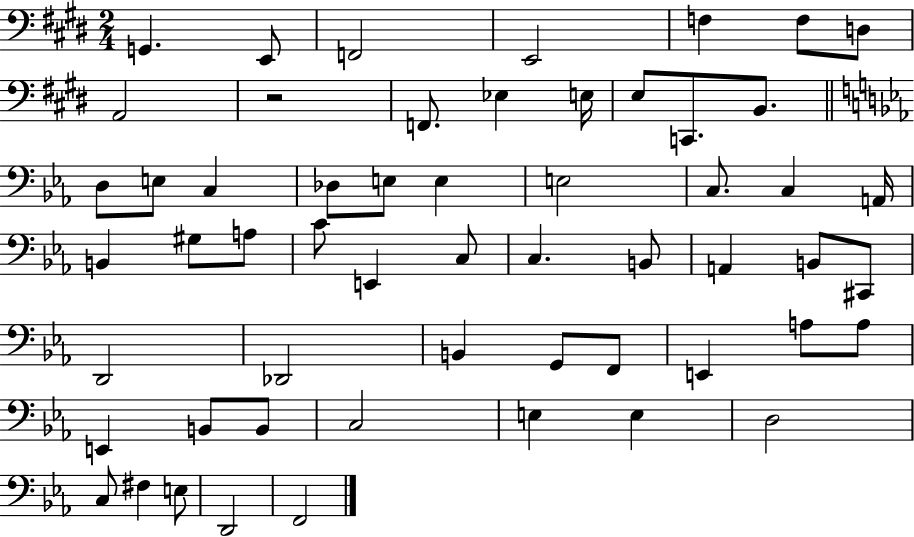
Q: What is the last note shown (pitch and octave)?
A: F2